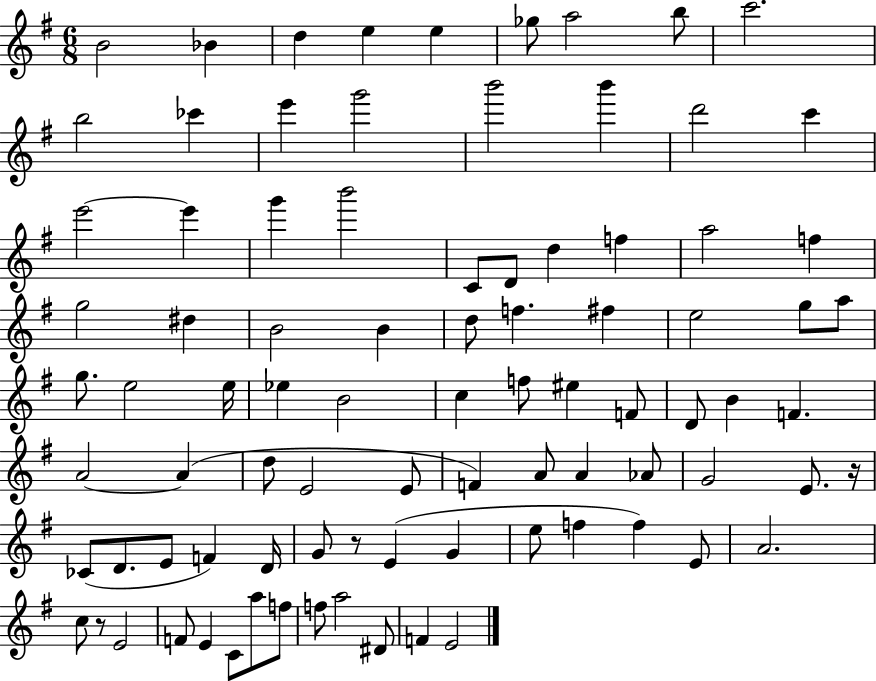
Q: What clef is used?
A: treble